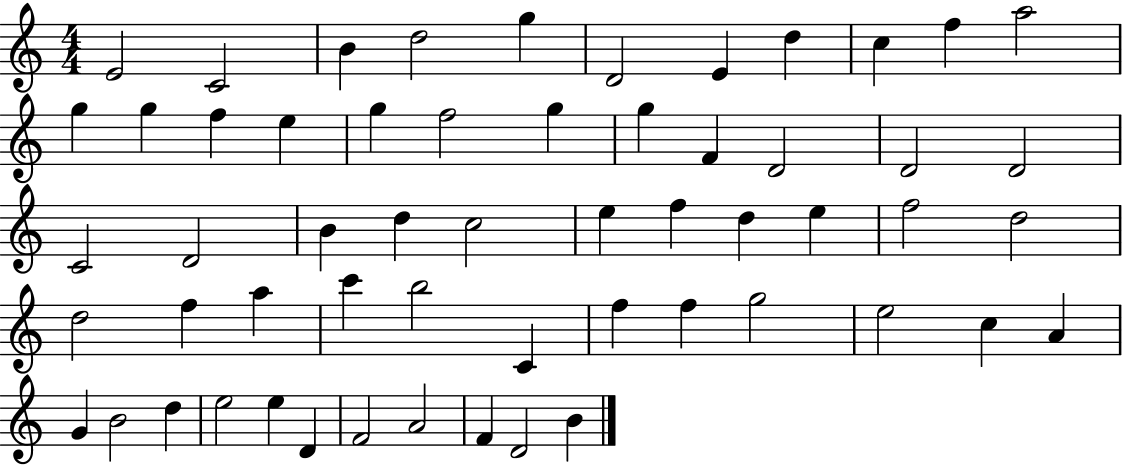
X:1
T:
M:4/4
L:1/8
K:C
E4 C4 | B2 d4 g2 | D4 E2 d2 | c2 f2 a4 |
g2 g2 f2 e2 | g2 f4 g2 | g2 F2 D4 | D4 D4 |
C4 D4 | B2 d2 c4 | e2 f2 d2 e2 | f4 d4 |
d4 f2 a2 | c'2 b4 C2 | f2 f2 g4 | e4 c2 A2 |
G2 B4 d2 | e4 e2 D2 | F4 A4 | F2 D4 B2 |]